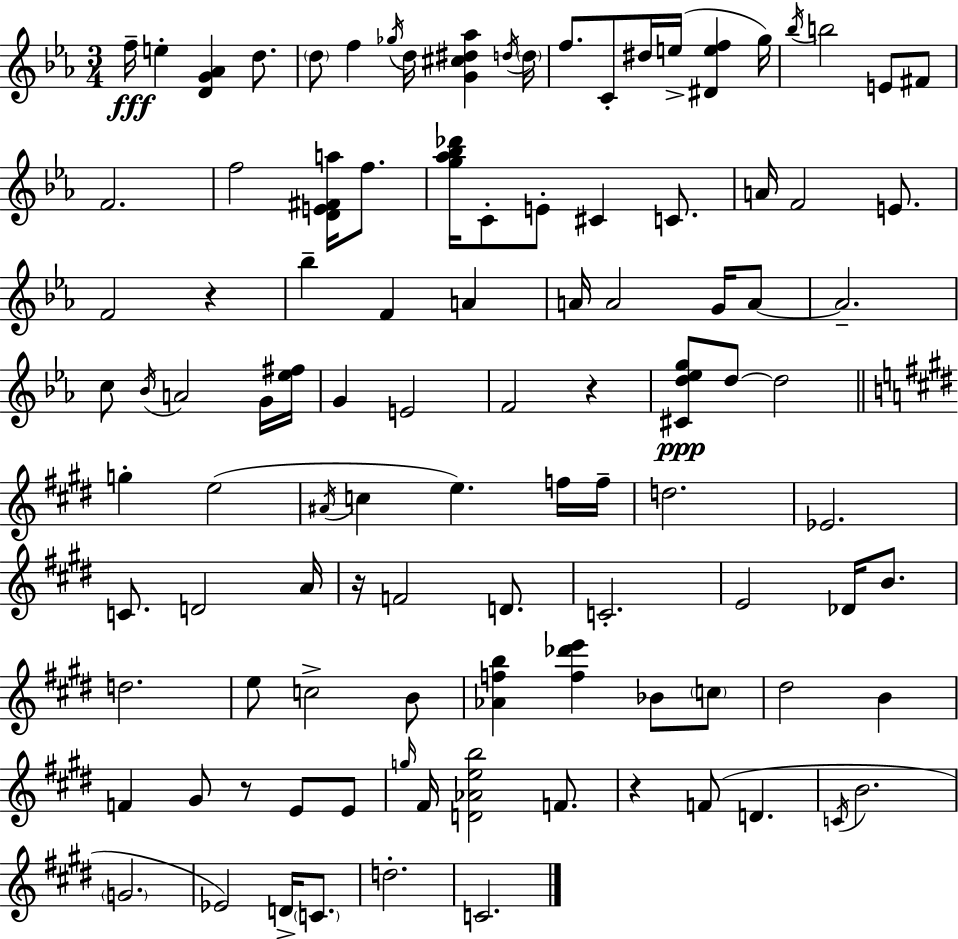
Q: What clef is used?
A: treble